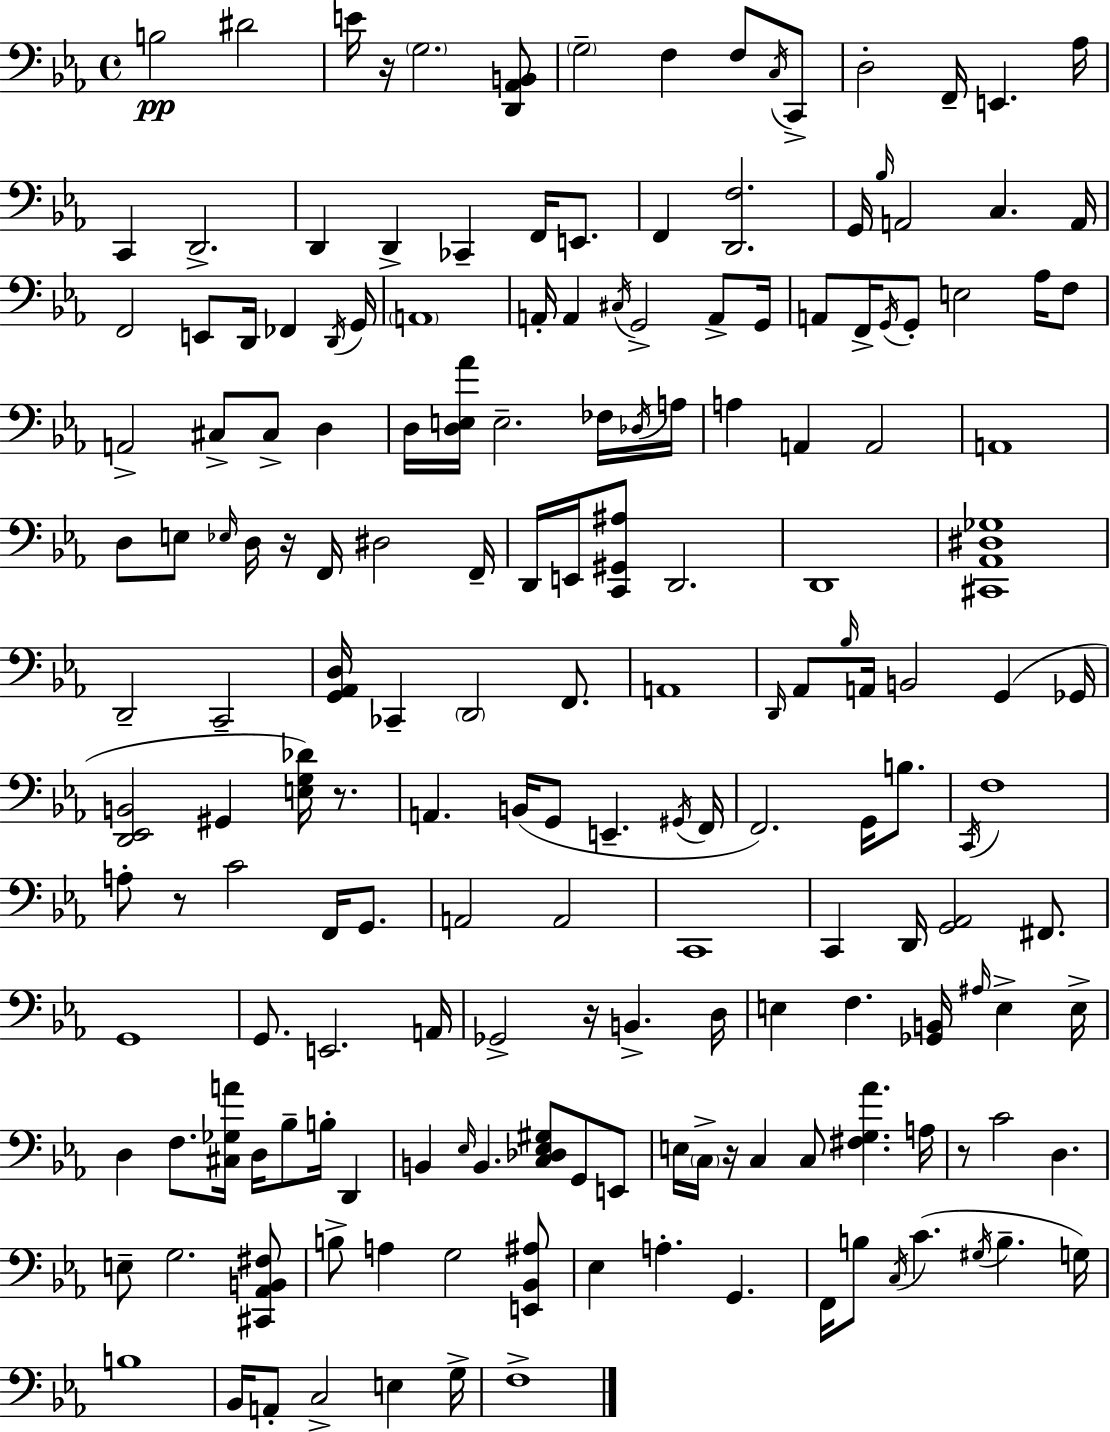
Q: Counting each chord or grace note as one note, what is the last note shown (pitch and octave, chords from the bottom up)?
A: F3